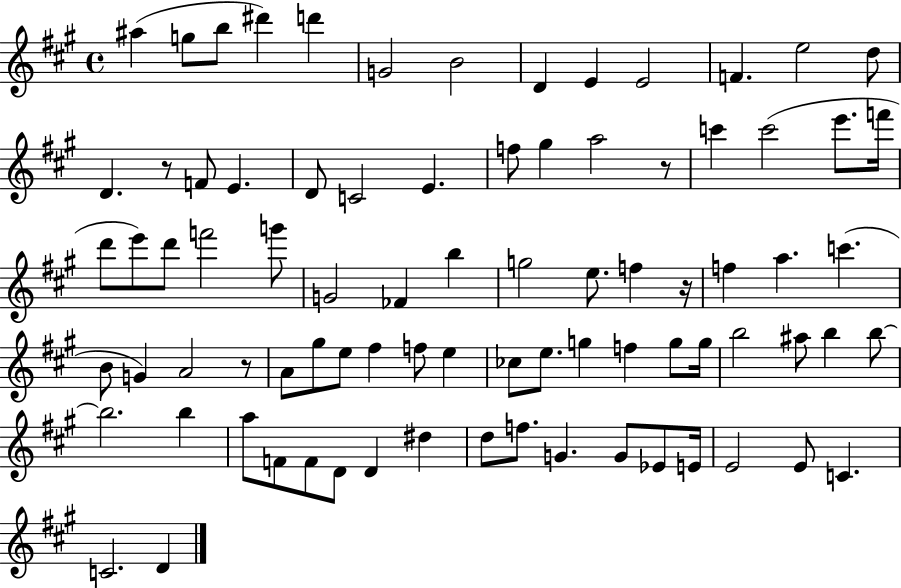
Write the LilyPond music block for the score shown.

{
  \clef treble
  \time 4/4
  \defaultTimeSignature
  \key a \major
  ais''4( g''8 b''8 dis'''4) d'''4 | g'2 b'2 | d'4 e'4 e'2 | f'4. e''2 d''8 | \break d'4. r8 f'8 e'4. | d'8 c'2 e'4. | f''8 gis''4 a''2 r8 | c'''4 c'''2( e'''8. f'''16 | \break d'''8 e'''8) d'''8 f'''2 g'''8 | g'2 fes'4 b''4 | g''2 e''8. f''4 r16 | f''4 a''4. c'''4.( | \break b'8 g'4) a'2 r8 | a'8 gis''8 e''8 fis''4 f''8 e''4 | ces''8 e''8. g''4 f''4 g''8 g''16 | b''2 ais''8 b''4 b''8~ | \break b''2. b''4 | a''8 f'8 f'8 d'8 d'4 dis''4 | d''8 f''8. g'4. g'8 ees'8 e'16 | e'2 e'8 c'4. | \break c'2. d'4 | \bar "|."
}